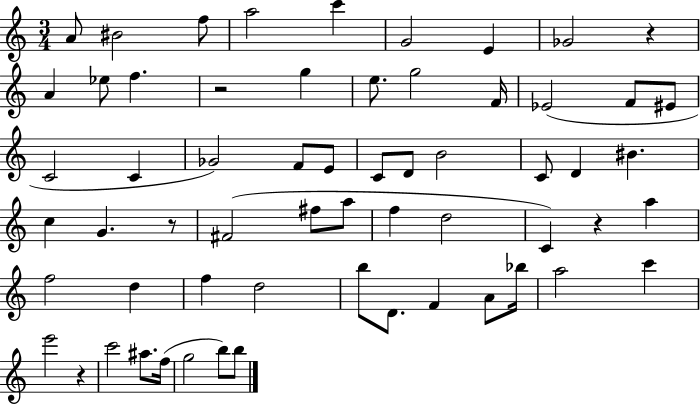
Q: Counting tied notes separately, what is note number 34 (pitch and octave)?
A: A5